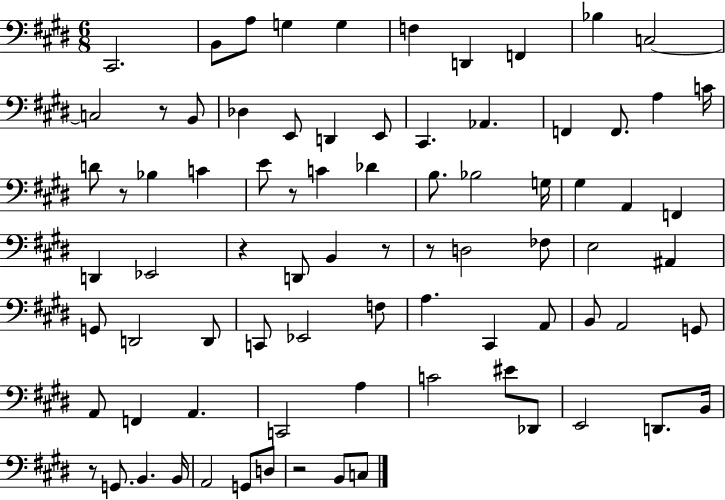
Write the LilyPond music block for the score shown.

{
  \clef bass
  \numericTimeSignature
  \time 6/8
  \key e \major
  cis,2. | b,8 a8 g4 g4 | f4 d,4 f,4 | bes4 c2~ | \break c2 r8 b,8 | des4 e,8 d,4 e,8 | cis,4. aes,4. | f,4 f,8. a4 c'16 | \break d'8 r8 bes4 c'4 | e'8 r8 c'4 des'4 | b8. bes2 g16 | gis4 a,4 f,4 | \break d,4 ees,2 | r4 d,8 b,4 r8 | r8 d2 fes8 | e2 ais,4 | \break g,8 d,2 d,8 | c,8 ees,2 f8 | a4. cis,4 a,8 | b,8 a,2 g,8 | \break a,8 f,4 a,4. | c,2 a4 | c'2 eis'8 des,8 | e,2 d,8. b,16 | \break r8 g,8. b,4. b,16 | a,2 g,8 d8 | r2 b,8 c8 | \bar "|."
}